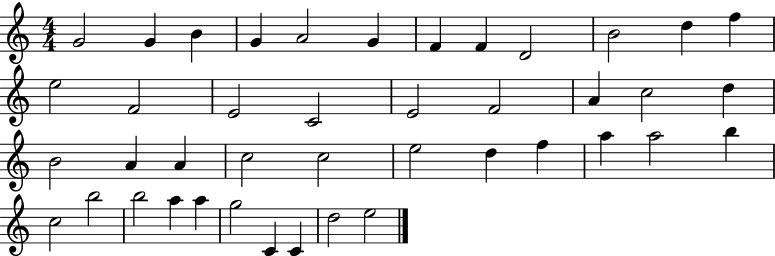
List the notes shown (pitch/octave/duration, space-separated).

G4/h G4/q B4/q G4/q A4/h G4/q F4/q F4/q D4/h B4/h D5/q F5/q E5/h F4/h E4/h C4/h E4/h F4/h A4/q C5/h D5/q B4/h A4/q A4/q C5/h C5/h E5/h D5/q F5/q A5/q A5/h B5/q C5/h B5/h B5/h A5/q A5/q G5/h C4/q C4/q D5/h E5/h